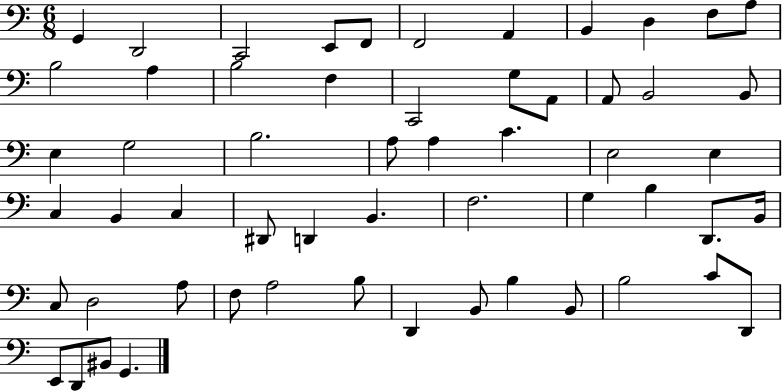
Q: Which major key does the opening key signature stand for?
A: C major